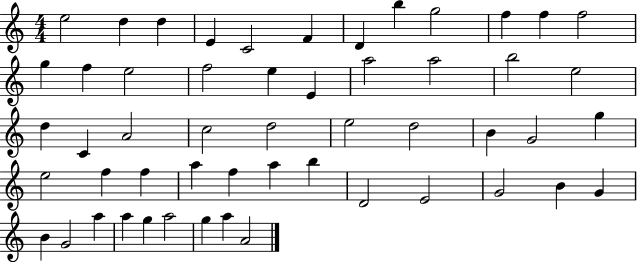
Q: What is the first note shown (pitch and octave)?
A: E5